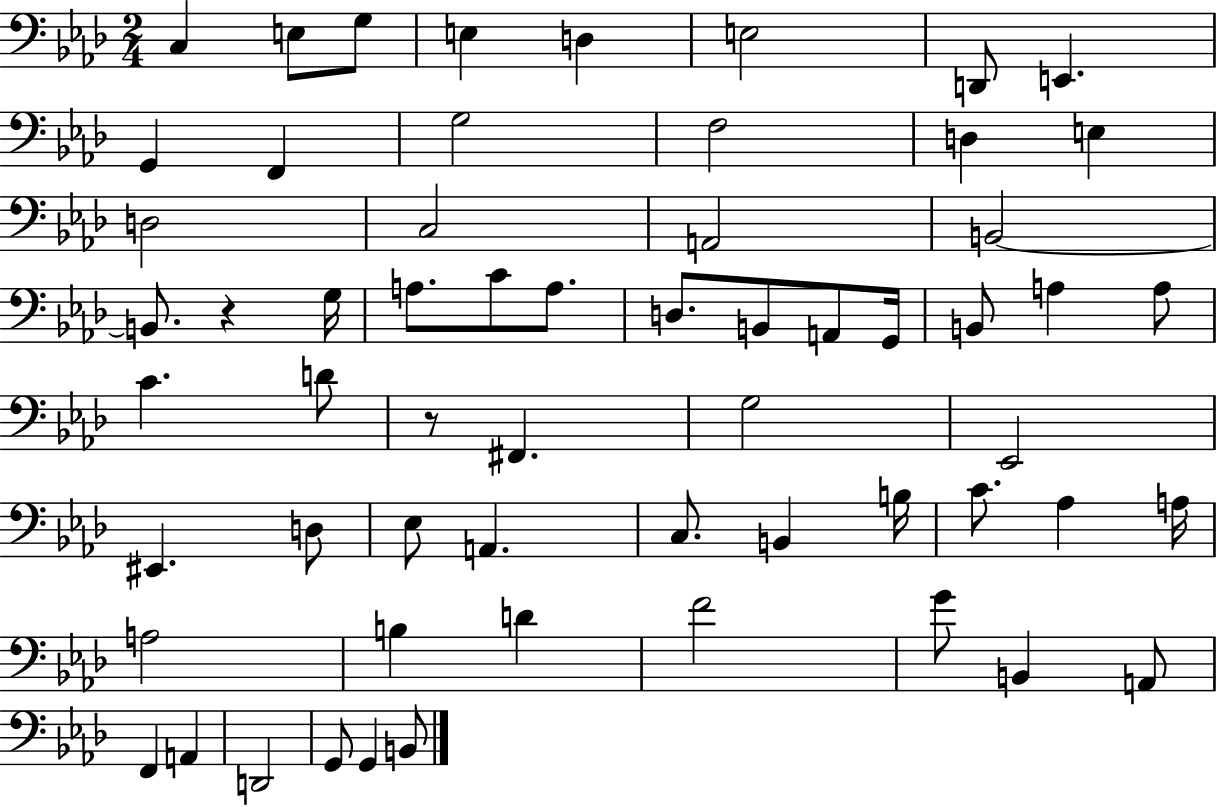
X:1
T:
M:2/4
L:1/8
K:Ab clef=bass
C,2 =E, G, | =E,2 =D,2 | =E,4 | =D,, =E,,3 |
G,,2 F,,2 | G,4 | F,4 | =D,2 =E,2 |
=D,4 | C,4 | =A,,4 | =B,,4- |
=B,,3/2 z2 G,/2 | =A,3/2 C =A,3/2 | =D,3/2 =B,, =A,, G,,/2 | =B,, =A,2 =A, |
C3 =D | z ^F,,3 | G,4 | E,,4 |
^E,,3 =D, | E, =A,,3 | C,3/2 =B,,2 =B,/2 | C3/2 A,2 =A,/2 |
=A,4 | =B,2 =D2 | F4 | G =B,,2 =A,, |
F,,2 =A,,2 | =D,,4 | G,, G,,2 =B,, |]